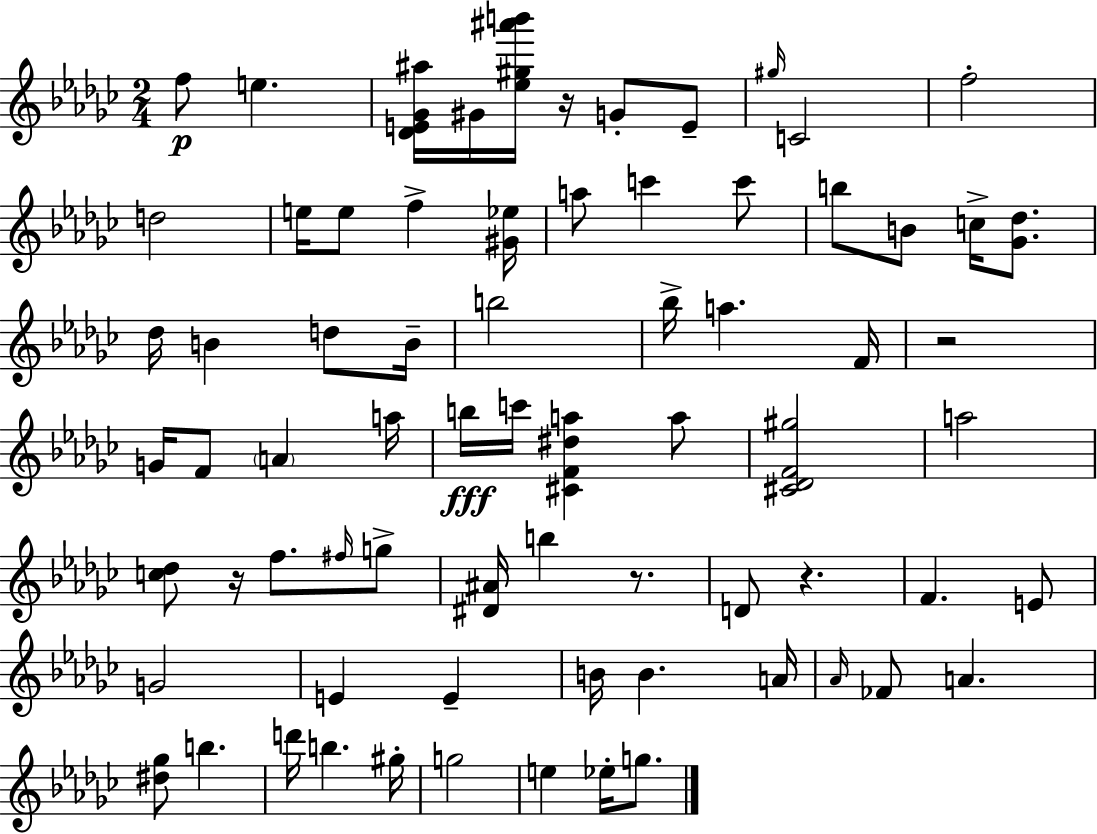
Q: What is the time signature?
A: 2/4